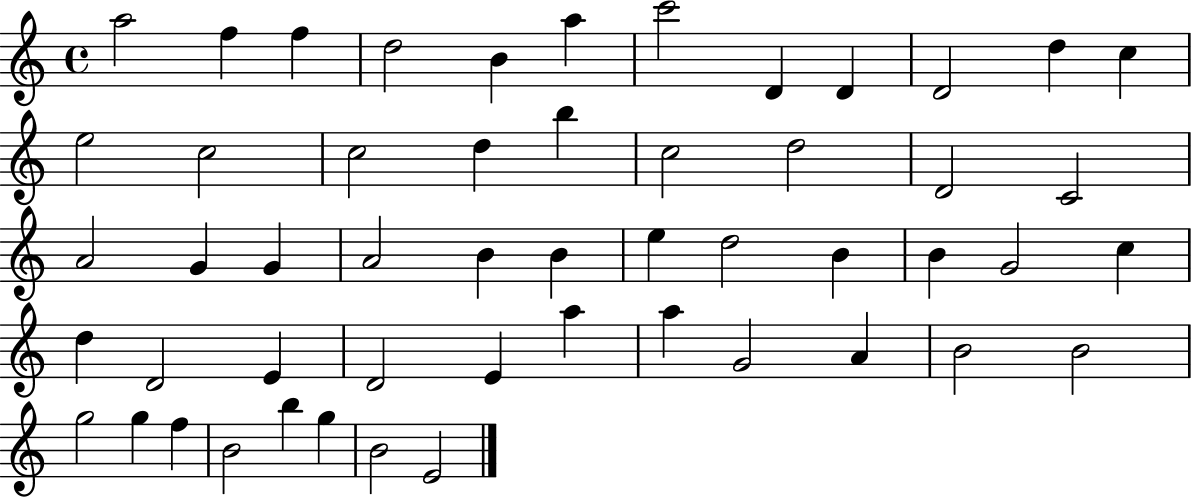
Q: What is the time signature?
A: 4/4